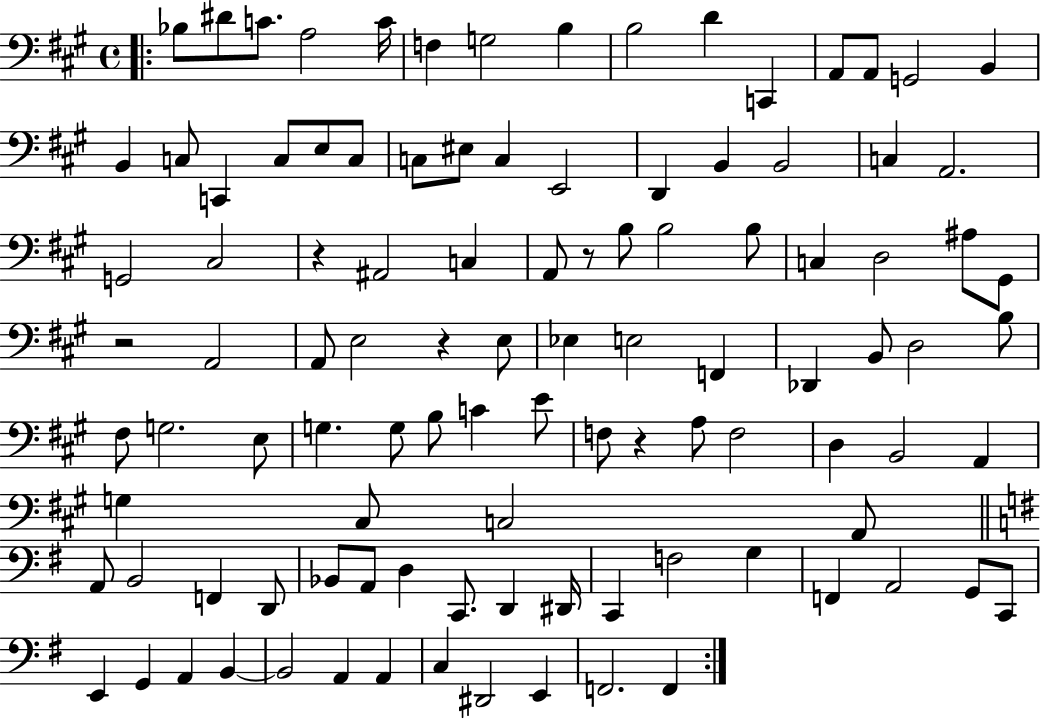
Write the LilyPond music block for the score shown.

{
  \clef bass
  \time 4/4
  \defaultTimeSignature
  \key a \major
  \repeat volta 2 { \bar ".|:" bes8 dis'8 c'8. a2 c'16 | f4 g2 b4 | b2 d'4 c,4 | a,8 a,8 g,2 b,4 | \break b,4 c8 c,4 c8 e8 c8 | c8 eis8 c4 e,2 | d,4 b,4 b,2 | c4 a,2. | \break g,2 cis2 | r4 ais,2 c4 | a,8 r8 b8 b2 b8 | c4 d2 ais8 gis,8 | \break r2 a,2 | a,8 e2 r4 e8 | ees4 e2 f,4 | des,4 b,8 d2 b8 | \break fis8 g2. e8 | g4. g8 b8 c'4 e'8 | f8 r4 a8 f2 | d4 b,2 a,4 | \break g4 cis8 c2 a,8 | \bar "||" \break \key e \minor a,8 b,2 f,4 d,8 | bes,8 a,8 d4 c,8. d,4 dis,16 | c,4 f2 g4 | f,4 a,2 g,8 c,8 | \break e,4 g,4 a,4 b,4~ | b,2 a,4 a,4 | c4 dis,2 e,4 | f,2. f,4 | \break }
}